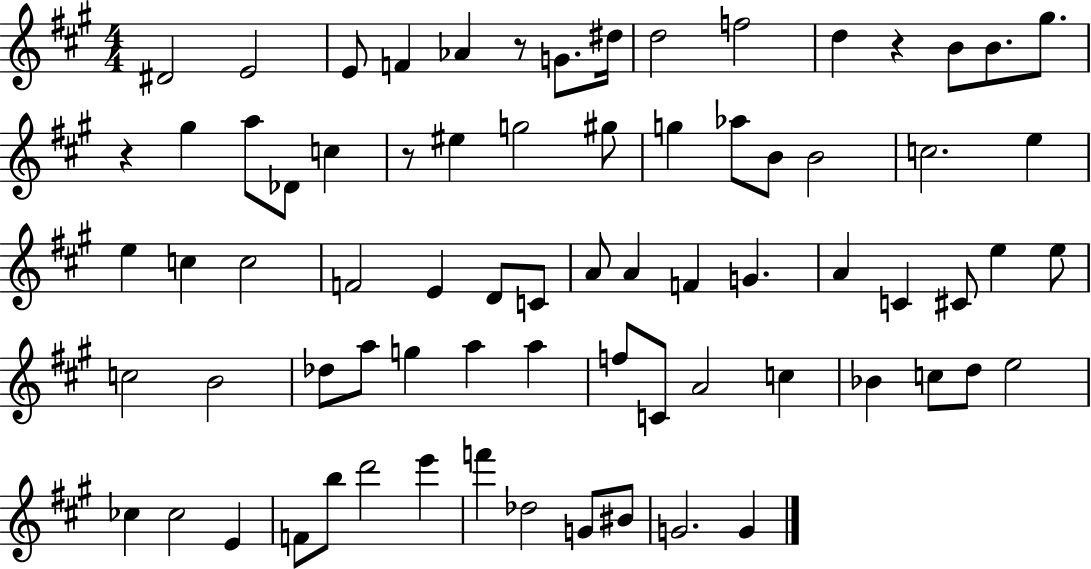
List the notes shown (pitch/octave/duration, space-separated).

D#4/h E4/h E4/e F4/q Ab4/q R/e G4/e. D#5/s D5/h F5/h D5/q R/q B4/e B4/e. G#5/e. R/q G#5/q A5/e Db4/e C5/q R/e E#5/q G5/h G#5/e G5/q Ab5/e B4/e B4/h C5/h. E5/q E5/q C5/q C5/h F4/h E4/q D4/e C4/e A4/e A4/q F4/q G4/q. A4/q C4/q C#4/e E5/q E5/e C5/h B4/h Db5/e A5/e G5/q A5/q A5/q F5/e C4/e A4/h C5/q Bb4/q C5/e D5/e E5/h Cb5/q Cb5/h E4/q F4/e B5/e D6/h E6/q F6/q Db5/h G4/e B#4/e G4/h. G4/q